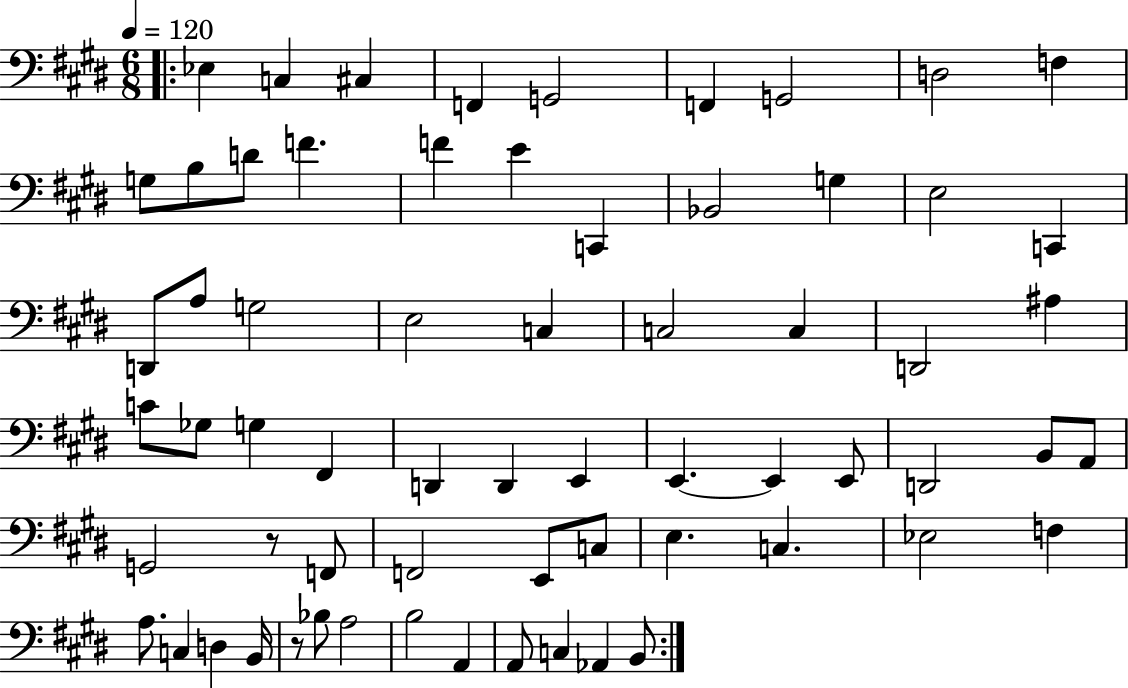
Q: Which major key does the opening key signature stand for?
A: E major